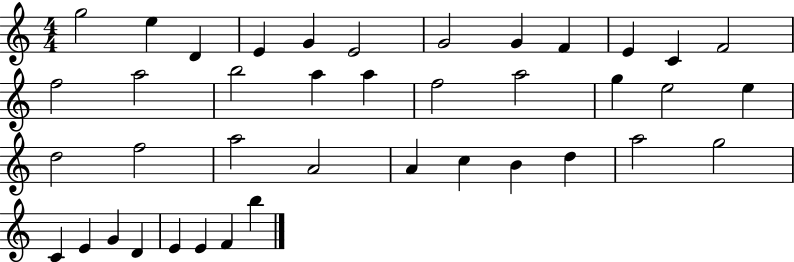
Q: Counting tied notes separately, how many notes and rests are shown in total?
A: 40